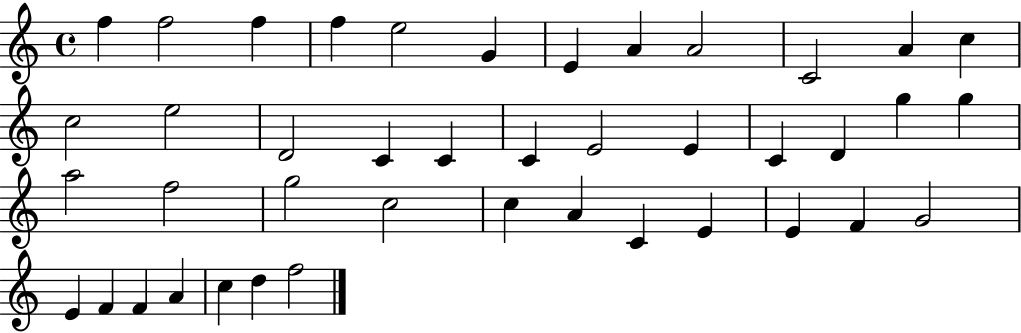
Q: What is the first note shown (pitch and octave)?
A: F5